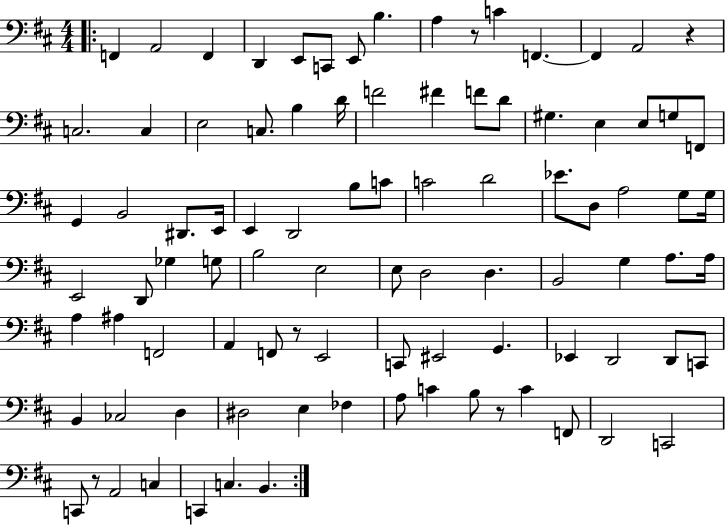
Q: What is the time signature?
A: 4/4